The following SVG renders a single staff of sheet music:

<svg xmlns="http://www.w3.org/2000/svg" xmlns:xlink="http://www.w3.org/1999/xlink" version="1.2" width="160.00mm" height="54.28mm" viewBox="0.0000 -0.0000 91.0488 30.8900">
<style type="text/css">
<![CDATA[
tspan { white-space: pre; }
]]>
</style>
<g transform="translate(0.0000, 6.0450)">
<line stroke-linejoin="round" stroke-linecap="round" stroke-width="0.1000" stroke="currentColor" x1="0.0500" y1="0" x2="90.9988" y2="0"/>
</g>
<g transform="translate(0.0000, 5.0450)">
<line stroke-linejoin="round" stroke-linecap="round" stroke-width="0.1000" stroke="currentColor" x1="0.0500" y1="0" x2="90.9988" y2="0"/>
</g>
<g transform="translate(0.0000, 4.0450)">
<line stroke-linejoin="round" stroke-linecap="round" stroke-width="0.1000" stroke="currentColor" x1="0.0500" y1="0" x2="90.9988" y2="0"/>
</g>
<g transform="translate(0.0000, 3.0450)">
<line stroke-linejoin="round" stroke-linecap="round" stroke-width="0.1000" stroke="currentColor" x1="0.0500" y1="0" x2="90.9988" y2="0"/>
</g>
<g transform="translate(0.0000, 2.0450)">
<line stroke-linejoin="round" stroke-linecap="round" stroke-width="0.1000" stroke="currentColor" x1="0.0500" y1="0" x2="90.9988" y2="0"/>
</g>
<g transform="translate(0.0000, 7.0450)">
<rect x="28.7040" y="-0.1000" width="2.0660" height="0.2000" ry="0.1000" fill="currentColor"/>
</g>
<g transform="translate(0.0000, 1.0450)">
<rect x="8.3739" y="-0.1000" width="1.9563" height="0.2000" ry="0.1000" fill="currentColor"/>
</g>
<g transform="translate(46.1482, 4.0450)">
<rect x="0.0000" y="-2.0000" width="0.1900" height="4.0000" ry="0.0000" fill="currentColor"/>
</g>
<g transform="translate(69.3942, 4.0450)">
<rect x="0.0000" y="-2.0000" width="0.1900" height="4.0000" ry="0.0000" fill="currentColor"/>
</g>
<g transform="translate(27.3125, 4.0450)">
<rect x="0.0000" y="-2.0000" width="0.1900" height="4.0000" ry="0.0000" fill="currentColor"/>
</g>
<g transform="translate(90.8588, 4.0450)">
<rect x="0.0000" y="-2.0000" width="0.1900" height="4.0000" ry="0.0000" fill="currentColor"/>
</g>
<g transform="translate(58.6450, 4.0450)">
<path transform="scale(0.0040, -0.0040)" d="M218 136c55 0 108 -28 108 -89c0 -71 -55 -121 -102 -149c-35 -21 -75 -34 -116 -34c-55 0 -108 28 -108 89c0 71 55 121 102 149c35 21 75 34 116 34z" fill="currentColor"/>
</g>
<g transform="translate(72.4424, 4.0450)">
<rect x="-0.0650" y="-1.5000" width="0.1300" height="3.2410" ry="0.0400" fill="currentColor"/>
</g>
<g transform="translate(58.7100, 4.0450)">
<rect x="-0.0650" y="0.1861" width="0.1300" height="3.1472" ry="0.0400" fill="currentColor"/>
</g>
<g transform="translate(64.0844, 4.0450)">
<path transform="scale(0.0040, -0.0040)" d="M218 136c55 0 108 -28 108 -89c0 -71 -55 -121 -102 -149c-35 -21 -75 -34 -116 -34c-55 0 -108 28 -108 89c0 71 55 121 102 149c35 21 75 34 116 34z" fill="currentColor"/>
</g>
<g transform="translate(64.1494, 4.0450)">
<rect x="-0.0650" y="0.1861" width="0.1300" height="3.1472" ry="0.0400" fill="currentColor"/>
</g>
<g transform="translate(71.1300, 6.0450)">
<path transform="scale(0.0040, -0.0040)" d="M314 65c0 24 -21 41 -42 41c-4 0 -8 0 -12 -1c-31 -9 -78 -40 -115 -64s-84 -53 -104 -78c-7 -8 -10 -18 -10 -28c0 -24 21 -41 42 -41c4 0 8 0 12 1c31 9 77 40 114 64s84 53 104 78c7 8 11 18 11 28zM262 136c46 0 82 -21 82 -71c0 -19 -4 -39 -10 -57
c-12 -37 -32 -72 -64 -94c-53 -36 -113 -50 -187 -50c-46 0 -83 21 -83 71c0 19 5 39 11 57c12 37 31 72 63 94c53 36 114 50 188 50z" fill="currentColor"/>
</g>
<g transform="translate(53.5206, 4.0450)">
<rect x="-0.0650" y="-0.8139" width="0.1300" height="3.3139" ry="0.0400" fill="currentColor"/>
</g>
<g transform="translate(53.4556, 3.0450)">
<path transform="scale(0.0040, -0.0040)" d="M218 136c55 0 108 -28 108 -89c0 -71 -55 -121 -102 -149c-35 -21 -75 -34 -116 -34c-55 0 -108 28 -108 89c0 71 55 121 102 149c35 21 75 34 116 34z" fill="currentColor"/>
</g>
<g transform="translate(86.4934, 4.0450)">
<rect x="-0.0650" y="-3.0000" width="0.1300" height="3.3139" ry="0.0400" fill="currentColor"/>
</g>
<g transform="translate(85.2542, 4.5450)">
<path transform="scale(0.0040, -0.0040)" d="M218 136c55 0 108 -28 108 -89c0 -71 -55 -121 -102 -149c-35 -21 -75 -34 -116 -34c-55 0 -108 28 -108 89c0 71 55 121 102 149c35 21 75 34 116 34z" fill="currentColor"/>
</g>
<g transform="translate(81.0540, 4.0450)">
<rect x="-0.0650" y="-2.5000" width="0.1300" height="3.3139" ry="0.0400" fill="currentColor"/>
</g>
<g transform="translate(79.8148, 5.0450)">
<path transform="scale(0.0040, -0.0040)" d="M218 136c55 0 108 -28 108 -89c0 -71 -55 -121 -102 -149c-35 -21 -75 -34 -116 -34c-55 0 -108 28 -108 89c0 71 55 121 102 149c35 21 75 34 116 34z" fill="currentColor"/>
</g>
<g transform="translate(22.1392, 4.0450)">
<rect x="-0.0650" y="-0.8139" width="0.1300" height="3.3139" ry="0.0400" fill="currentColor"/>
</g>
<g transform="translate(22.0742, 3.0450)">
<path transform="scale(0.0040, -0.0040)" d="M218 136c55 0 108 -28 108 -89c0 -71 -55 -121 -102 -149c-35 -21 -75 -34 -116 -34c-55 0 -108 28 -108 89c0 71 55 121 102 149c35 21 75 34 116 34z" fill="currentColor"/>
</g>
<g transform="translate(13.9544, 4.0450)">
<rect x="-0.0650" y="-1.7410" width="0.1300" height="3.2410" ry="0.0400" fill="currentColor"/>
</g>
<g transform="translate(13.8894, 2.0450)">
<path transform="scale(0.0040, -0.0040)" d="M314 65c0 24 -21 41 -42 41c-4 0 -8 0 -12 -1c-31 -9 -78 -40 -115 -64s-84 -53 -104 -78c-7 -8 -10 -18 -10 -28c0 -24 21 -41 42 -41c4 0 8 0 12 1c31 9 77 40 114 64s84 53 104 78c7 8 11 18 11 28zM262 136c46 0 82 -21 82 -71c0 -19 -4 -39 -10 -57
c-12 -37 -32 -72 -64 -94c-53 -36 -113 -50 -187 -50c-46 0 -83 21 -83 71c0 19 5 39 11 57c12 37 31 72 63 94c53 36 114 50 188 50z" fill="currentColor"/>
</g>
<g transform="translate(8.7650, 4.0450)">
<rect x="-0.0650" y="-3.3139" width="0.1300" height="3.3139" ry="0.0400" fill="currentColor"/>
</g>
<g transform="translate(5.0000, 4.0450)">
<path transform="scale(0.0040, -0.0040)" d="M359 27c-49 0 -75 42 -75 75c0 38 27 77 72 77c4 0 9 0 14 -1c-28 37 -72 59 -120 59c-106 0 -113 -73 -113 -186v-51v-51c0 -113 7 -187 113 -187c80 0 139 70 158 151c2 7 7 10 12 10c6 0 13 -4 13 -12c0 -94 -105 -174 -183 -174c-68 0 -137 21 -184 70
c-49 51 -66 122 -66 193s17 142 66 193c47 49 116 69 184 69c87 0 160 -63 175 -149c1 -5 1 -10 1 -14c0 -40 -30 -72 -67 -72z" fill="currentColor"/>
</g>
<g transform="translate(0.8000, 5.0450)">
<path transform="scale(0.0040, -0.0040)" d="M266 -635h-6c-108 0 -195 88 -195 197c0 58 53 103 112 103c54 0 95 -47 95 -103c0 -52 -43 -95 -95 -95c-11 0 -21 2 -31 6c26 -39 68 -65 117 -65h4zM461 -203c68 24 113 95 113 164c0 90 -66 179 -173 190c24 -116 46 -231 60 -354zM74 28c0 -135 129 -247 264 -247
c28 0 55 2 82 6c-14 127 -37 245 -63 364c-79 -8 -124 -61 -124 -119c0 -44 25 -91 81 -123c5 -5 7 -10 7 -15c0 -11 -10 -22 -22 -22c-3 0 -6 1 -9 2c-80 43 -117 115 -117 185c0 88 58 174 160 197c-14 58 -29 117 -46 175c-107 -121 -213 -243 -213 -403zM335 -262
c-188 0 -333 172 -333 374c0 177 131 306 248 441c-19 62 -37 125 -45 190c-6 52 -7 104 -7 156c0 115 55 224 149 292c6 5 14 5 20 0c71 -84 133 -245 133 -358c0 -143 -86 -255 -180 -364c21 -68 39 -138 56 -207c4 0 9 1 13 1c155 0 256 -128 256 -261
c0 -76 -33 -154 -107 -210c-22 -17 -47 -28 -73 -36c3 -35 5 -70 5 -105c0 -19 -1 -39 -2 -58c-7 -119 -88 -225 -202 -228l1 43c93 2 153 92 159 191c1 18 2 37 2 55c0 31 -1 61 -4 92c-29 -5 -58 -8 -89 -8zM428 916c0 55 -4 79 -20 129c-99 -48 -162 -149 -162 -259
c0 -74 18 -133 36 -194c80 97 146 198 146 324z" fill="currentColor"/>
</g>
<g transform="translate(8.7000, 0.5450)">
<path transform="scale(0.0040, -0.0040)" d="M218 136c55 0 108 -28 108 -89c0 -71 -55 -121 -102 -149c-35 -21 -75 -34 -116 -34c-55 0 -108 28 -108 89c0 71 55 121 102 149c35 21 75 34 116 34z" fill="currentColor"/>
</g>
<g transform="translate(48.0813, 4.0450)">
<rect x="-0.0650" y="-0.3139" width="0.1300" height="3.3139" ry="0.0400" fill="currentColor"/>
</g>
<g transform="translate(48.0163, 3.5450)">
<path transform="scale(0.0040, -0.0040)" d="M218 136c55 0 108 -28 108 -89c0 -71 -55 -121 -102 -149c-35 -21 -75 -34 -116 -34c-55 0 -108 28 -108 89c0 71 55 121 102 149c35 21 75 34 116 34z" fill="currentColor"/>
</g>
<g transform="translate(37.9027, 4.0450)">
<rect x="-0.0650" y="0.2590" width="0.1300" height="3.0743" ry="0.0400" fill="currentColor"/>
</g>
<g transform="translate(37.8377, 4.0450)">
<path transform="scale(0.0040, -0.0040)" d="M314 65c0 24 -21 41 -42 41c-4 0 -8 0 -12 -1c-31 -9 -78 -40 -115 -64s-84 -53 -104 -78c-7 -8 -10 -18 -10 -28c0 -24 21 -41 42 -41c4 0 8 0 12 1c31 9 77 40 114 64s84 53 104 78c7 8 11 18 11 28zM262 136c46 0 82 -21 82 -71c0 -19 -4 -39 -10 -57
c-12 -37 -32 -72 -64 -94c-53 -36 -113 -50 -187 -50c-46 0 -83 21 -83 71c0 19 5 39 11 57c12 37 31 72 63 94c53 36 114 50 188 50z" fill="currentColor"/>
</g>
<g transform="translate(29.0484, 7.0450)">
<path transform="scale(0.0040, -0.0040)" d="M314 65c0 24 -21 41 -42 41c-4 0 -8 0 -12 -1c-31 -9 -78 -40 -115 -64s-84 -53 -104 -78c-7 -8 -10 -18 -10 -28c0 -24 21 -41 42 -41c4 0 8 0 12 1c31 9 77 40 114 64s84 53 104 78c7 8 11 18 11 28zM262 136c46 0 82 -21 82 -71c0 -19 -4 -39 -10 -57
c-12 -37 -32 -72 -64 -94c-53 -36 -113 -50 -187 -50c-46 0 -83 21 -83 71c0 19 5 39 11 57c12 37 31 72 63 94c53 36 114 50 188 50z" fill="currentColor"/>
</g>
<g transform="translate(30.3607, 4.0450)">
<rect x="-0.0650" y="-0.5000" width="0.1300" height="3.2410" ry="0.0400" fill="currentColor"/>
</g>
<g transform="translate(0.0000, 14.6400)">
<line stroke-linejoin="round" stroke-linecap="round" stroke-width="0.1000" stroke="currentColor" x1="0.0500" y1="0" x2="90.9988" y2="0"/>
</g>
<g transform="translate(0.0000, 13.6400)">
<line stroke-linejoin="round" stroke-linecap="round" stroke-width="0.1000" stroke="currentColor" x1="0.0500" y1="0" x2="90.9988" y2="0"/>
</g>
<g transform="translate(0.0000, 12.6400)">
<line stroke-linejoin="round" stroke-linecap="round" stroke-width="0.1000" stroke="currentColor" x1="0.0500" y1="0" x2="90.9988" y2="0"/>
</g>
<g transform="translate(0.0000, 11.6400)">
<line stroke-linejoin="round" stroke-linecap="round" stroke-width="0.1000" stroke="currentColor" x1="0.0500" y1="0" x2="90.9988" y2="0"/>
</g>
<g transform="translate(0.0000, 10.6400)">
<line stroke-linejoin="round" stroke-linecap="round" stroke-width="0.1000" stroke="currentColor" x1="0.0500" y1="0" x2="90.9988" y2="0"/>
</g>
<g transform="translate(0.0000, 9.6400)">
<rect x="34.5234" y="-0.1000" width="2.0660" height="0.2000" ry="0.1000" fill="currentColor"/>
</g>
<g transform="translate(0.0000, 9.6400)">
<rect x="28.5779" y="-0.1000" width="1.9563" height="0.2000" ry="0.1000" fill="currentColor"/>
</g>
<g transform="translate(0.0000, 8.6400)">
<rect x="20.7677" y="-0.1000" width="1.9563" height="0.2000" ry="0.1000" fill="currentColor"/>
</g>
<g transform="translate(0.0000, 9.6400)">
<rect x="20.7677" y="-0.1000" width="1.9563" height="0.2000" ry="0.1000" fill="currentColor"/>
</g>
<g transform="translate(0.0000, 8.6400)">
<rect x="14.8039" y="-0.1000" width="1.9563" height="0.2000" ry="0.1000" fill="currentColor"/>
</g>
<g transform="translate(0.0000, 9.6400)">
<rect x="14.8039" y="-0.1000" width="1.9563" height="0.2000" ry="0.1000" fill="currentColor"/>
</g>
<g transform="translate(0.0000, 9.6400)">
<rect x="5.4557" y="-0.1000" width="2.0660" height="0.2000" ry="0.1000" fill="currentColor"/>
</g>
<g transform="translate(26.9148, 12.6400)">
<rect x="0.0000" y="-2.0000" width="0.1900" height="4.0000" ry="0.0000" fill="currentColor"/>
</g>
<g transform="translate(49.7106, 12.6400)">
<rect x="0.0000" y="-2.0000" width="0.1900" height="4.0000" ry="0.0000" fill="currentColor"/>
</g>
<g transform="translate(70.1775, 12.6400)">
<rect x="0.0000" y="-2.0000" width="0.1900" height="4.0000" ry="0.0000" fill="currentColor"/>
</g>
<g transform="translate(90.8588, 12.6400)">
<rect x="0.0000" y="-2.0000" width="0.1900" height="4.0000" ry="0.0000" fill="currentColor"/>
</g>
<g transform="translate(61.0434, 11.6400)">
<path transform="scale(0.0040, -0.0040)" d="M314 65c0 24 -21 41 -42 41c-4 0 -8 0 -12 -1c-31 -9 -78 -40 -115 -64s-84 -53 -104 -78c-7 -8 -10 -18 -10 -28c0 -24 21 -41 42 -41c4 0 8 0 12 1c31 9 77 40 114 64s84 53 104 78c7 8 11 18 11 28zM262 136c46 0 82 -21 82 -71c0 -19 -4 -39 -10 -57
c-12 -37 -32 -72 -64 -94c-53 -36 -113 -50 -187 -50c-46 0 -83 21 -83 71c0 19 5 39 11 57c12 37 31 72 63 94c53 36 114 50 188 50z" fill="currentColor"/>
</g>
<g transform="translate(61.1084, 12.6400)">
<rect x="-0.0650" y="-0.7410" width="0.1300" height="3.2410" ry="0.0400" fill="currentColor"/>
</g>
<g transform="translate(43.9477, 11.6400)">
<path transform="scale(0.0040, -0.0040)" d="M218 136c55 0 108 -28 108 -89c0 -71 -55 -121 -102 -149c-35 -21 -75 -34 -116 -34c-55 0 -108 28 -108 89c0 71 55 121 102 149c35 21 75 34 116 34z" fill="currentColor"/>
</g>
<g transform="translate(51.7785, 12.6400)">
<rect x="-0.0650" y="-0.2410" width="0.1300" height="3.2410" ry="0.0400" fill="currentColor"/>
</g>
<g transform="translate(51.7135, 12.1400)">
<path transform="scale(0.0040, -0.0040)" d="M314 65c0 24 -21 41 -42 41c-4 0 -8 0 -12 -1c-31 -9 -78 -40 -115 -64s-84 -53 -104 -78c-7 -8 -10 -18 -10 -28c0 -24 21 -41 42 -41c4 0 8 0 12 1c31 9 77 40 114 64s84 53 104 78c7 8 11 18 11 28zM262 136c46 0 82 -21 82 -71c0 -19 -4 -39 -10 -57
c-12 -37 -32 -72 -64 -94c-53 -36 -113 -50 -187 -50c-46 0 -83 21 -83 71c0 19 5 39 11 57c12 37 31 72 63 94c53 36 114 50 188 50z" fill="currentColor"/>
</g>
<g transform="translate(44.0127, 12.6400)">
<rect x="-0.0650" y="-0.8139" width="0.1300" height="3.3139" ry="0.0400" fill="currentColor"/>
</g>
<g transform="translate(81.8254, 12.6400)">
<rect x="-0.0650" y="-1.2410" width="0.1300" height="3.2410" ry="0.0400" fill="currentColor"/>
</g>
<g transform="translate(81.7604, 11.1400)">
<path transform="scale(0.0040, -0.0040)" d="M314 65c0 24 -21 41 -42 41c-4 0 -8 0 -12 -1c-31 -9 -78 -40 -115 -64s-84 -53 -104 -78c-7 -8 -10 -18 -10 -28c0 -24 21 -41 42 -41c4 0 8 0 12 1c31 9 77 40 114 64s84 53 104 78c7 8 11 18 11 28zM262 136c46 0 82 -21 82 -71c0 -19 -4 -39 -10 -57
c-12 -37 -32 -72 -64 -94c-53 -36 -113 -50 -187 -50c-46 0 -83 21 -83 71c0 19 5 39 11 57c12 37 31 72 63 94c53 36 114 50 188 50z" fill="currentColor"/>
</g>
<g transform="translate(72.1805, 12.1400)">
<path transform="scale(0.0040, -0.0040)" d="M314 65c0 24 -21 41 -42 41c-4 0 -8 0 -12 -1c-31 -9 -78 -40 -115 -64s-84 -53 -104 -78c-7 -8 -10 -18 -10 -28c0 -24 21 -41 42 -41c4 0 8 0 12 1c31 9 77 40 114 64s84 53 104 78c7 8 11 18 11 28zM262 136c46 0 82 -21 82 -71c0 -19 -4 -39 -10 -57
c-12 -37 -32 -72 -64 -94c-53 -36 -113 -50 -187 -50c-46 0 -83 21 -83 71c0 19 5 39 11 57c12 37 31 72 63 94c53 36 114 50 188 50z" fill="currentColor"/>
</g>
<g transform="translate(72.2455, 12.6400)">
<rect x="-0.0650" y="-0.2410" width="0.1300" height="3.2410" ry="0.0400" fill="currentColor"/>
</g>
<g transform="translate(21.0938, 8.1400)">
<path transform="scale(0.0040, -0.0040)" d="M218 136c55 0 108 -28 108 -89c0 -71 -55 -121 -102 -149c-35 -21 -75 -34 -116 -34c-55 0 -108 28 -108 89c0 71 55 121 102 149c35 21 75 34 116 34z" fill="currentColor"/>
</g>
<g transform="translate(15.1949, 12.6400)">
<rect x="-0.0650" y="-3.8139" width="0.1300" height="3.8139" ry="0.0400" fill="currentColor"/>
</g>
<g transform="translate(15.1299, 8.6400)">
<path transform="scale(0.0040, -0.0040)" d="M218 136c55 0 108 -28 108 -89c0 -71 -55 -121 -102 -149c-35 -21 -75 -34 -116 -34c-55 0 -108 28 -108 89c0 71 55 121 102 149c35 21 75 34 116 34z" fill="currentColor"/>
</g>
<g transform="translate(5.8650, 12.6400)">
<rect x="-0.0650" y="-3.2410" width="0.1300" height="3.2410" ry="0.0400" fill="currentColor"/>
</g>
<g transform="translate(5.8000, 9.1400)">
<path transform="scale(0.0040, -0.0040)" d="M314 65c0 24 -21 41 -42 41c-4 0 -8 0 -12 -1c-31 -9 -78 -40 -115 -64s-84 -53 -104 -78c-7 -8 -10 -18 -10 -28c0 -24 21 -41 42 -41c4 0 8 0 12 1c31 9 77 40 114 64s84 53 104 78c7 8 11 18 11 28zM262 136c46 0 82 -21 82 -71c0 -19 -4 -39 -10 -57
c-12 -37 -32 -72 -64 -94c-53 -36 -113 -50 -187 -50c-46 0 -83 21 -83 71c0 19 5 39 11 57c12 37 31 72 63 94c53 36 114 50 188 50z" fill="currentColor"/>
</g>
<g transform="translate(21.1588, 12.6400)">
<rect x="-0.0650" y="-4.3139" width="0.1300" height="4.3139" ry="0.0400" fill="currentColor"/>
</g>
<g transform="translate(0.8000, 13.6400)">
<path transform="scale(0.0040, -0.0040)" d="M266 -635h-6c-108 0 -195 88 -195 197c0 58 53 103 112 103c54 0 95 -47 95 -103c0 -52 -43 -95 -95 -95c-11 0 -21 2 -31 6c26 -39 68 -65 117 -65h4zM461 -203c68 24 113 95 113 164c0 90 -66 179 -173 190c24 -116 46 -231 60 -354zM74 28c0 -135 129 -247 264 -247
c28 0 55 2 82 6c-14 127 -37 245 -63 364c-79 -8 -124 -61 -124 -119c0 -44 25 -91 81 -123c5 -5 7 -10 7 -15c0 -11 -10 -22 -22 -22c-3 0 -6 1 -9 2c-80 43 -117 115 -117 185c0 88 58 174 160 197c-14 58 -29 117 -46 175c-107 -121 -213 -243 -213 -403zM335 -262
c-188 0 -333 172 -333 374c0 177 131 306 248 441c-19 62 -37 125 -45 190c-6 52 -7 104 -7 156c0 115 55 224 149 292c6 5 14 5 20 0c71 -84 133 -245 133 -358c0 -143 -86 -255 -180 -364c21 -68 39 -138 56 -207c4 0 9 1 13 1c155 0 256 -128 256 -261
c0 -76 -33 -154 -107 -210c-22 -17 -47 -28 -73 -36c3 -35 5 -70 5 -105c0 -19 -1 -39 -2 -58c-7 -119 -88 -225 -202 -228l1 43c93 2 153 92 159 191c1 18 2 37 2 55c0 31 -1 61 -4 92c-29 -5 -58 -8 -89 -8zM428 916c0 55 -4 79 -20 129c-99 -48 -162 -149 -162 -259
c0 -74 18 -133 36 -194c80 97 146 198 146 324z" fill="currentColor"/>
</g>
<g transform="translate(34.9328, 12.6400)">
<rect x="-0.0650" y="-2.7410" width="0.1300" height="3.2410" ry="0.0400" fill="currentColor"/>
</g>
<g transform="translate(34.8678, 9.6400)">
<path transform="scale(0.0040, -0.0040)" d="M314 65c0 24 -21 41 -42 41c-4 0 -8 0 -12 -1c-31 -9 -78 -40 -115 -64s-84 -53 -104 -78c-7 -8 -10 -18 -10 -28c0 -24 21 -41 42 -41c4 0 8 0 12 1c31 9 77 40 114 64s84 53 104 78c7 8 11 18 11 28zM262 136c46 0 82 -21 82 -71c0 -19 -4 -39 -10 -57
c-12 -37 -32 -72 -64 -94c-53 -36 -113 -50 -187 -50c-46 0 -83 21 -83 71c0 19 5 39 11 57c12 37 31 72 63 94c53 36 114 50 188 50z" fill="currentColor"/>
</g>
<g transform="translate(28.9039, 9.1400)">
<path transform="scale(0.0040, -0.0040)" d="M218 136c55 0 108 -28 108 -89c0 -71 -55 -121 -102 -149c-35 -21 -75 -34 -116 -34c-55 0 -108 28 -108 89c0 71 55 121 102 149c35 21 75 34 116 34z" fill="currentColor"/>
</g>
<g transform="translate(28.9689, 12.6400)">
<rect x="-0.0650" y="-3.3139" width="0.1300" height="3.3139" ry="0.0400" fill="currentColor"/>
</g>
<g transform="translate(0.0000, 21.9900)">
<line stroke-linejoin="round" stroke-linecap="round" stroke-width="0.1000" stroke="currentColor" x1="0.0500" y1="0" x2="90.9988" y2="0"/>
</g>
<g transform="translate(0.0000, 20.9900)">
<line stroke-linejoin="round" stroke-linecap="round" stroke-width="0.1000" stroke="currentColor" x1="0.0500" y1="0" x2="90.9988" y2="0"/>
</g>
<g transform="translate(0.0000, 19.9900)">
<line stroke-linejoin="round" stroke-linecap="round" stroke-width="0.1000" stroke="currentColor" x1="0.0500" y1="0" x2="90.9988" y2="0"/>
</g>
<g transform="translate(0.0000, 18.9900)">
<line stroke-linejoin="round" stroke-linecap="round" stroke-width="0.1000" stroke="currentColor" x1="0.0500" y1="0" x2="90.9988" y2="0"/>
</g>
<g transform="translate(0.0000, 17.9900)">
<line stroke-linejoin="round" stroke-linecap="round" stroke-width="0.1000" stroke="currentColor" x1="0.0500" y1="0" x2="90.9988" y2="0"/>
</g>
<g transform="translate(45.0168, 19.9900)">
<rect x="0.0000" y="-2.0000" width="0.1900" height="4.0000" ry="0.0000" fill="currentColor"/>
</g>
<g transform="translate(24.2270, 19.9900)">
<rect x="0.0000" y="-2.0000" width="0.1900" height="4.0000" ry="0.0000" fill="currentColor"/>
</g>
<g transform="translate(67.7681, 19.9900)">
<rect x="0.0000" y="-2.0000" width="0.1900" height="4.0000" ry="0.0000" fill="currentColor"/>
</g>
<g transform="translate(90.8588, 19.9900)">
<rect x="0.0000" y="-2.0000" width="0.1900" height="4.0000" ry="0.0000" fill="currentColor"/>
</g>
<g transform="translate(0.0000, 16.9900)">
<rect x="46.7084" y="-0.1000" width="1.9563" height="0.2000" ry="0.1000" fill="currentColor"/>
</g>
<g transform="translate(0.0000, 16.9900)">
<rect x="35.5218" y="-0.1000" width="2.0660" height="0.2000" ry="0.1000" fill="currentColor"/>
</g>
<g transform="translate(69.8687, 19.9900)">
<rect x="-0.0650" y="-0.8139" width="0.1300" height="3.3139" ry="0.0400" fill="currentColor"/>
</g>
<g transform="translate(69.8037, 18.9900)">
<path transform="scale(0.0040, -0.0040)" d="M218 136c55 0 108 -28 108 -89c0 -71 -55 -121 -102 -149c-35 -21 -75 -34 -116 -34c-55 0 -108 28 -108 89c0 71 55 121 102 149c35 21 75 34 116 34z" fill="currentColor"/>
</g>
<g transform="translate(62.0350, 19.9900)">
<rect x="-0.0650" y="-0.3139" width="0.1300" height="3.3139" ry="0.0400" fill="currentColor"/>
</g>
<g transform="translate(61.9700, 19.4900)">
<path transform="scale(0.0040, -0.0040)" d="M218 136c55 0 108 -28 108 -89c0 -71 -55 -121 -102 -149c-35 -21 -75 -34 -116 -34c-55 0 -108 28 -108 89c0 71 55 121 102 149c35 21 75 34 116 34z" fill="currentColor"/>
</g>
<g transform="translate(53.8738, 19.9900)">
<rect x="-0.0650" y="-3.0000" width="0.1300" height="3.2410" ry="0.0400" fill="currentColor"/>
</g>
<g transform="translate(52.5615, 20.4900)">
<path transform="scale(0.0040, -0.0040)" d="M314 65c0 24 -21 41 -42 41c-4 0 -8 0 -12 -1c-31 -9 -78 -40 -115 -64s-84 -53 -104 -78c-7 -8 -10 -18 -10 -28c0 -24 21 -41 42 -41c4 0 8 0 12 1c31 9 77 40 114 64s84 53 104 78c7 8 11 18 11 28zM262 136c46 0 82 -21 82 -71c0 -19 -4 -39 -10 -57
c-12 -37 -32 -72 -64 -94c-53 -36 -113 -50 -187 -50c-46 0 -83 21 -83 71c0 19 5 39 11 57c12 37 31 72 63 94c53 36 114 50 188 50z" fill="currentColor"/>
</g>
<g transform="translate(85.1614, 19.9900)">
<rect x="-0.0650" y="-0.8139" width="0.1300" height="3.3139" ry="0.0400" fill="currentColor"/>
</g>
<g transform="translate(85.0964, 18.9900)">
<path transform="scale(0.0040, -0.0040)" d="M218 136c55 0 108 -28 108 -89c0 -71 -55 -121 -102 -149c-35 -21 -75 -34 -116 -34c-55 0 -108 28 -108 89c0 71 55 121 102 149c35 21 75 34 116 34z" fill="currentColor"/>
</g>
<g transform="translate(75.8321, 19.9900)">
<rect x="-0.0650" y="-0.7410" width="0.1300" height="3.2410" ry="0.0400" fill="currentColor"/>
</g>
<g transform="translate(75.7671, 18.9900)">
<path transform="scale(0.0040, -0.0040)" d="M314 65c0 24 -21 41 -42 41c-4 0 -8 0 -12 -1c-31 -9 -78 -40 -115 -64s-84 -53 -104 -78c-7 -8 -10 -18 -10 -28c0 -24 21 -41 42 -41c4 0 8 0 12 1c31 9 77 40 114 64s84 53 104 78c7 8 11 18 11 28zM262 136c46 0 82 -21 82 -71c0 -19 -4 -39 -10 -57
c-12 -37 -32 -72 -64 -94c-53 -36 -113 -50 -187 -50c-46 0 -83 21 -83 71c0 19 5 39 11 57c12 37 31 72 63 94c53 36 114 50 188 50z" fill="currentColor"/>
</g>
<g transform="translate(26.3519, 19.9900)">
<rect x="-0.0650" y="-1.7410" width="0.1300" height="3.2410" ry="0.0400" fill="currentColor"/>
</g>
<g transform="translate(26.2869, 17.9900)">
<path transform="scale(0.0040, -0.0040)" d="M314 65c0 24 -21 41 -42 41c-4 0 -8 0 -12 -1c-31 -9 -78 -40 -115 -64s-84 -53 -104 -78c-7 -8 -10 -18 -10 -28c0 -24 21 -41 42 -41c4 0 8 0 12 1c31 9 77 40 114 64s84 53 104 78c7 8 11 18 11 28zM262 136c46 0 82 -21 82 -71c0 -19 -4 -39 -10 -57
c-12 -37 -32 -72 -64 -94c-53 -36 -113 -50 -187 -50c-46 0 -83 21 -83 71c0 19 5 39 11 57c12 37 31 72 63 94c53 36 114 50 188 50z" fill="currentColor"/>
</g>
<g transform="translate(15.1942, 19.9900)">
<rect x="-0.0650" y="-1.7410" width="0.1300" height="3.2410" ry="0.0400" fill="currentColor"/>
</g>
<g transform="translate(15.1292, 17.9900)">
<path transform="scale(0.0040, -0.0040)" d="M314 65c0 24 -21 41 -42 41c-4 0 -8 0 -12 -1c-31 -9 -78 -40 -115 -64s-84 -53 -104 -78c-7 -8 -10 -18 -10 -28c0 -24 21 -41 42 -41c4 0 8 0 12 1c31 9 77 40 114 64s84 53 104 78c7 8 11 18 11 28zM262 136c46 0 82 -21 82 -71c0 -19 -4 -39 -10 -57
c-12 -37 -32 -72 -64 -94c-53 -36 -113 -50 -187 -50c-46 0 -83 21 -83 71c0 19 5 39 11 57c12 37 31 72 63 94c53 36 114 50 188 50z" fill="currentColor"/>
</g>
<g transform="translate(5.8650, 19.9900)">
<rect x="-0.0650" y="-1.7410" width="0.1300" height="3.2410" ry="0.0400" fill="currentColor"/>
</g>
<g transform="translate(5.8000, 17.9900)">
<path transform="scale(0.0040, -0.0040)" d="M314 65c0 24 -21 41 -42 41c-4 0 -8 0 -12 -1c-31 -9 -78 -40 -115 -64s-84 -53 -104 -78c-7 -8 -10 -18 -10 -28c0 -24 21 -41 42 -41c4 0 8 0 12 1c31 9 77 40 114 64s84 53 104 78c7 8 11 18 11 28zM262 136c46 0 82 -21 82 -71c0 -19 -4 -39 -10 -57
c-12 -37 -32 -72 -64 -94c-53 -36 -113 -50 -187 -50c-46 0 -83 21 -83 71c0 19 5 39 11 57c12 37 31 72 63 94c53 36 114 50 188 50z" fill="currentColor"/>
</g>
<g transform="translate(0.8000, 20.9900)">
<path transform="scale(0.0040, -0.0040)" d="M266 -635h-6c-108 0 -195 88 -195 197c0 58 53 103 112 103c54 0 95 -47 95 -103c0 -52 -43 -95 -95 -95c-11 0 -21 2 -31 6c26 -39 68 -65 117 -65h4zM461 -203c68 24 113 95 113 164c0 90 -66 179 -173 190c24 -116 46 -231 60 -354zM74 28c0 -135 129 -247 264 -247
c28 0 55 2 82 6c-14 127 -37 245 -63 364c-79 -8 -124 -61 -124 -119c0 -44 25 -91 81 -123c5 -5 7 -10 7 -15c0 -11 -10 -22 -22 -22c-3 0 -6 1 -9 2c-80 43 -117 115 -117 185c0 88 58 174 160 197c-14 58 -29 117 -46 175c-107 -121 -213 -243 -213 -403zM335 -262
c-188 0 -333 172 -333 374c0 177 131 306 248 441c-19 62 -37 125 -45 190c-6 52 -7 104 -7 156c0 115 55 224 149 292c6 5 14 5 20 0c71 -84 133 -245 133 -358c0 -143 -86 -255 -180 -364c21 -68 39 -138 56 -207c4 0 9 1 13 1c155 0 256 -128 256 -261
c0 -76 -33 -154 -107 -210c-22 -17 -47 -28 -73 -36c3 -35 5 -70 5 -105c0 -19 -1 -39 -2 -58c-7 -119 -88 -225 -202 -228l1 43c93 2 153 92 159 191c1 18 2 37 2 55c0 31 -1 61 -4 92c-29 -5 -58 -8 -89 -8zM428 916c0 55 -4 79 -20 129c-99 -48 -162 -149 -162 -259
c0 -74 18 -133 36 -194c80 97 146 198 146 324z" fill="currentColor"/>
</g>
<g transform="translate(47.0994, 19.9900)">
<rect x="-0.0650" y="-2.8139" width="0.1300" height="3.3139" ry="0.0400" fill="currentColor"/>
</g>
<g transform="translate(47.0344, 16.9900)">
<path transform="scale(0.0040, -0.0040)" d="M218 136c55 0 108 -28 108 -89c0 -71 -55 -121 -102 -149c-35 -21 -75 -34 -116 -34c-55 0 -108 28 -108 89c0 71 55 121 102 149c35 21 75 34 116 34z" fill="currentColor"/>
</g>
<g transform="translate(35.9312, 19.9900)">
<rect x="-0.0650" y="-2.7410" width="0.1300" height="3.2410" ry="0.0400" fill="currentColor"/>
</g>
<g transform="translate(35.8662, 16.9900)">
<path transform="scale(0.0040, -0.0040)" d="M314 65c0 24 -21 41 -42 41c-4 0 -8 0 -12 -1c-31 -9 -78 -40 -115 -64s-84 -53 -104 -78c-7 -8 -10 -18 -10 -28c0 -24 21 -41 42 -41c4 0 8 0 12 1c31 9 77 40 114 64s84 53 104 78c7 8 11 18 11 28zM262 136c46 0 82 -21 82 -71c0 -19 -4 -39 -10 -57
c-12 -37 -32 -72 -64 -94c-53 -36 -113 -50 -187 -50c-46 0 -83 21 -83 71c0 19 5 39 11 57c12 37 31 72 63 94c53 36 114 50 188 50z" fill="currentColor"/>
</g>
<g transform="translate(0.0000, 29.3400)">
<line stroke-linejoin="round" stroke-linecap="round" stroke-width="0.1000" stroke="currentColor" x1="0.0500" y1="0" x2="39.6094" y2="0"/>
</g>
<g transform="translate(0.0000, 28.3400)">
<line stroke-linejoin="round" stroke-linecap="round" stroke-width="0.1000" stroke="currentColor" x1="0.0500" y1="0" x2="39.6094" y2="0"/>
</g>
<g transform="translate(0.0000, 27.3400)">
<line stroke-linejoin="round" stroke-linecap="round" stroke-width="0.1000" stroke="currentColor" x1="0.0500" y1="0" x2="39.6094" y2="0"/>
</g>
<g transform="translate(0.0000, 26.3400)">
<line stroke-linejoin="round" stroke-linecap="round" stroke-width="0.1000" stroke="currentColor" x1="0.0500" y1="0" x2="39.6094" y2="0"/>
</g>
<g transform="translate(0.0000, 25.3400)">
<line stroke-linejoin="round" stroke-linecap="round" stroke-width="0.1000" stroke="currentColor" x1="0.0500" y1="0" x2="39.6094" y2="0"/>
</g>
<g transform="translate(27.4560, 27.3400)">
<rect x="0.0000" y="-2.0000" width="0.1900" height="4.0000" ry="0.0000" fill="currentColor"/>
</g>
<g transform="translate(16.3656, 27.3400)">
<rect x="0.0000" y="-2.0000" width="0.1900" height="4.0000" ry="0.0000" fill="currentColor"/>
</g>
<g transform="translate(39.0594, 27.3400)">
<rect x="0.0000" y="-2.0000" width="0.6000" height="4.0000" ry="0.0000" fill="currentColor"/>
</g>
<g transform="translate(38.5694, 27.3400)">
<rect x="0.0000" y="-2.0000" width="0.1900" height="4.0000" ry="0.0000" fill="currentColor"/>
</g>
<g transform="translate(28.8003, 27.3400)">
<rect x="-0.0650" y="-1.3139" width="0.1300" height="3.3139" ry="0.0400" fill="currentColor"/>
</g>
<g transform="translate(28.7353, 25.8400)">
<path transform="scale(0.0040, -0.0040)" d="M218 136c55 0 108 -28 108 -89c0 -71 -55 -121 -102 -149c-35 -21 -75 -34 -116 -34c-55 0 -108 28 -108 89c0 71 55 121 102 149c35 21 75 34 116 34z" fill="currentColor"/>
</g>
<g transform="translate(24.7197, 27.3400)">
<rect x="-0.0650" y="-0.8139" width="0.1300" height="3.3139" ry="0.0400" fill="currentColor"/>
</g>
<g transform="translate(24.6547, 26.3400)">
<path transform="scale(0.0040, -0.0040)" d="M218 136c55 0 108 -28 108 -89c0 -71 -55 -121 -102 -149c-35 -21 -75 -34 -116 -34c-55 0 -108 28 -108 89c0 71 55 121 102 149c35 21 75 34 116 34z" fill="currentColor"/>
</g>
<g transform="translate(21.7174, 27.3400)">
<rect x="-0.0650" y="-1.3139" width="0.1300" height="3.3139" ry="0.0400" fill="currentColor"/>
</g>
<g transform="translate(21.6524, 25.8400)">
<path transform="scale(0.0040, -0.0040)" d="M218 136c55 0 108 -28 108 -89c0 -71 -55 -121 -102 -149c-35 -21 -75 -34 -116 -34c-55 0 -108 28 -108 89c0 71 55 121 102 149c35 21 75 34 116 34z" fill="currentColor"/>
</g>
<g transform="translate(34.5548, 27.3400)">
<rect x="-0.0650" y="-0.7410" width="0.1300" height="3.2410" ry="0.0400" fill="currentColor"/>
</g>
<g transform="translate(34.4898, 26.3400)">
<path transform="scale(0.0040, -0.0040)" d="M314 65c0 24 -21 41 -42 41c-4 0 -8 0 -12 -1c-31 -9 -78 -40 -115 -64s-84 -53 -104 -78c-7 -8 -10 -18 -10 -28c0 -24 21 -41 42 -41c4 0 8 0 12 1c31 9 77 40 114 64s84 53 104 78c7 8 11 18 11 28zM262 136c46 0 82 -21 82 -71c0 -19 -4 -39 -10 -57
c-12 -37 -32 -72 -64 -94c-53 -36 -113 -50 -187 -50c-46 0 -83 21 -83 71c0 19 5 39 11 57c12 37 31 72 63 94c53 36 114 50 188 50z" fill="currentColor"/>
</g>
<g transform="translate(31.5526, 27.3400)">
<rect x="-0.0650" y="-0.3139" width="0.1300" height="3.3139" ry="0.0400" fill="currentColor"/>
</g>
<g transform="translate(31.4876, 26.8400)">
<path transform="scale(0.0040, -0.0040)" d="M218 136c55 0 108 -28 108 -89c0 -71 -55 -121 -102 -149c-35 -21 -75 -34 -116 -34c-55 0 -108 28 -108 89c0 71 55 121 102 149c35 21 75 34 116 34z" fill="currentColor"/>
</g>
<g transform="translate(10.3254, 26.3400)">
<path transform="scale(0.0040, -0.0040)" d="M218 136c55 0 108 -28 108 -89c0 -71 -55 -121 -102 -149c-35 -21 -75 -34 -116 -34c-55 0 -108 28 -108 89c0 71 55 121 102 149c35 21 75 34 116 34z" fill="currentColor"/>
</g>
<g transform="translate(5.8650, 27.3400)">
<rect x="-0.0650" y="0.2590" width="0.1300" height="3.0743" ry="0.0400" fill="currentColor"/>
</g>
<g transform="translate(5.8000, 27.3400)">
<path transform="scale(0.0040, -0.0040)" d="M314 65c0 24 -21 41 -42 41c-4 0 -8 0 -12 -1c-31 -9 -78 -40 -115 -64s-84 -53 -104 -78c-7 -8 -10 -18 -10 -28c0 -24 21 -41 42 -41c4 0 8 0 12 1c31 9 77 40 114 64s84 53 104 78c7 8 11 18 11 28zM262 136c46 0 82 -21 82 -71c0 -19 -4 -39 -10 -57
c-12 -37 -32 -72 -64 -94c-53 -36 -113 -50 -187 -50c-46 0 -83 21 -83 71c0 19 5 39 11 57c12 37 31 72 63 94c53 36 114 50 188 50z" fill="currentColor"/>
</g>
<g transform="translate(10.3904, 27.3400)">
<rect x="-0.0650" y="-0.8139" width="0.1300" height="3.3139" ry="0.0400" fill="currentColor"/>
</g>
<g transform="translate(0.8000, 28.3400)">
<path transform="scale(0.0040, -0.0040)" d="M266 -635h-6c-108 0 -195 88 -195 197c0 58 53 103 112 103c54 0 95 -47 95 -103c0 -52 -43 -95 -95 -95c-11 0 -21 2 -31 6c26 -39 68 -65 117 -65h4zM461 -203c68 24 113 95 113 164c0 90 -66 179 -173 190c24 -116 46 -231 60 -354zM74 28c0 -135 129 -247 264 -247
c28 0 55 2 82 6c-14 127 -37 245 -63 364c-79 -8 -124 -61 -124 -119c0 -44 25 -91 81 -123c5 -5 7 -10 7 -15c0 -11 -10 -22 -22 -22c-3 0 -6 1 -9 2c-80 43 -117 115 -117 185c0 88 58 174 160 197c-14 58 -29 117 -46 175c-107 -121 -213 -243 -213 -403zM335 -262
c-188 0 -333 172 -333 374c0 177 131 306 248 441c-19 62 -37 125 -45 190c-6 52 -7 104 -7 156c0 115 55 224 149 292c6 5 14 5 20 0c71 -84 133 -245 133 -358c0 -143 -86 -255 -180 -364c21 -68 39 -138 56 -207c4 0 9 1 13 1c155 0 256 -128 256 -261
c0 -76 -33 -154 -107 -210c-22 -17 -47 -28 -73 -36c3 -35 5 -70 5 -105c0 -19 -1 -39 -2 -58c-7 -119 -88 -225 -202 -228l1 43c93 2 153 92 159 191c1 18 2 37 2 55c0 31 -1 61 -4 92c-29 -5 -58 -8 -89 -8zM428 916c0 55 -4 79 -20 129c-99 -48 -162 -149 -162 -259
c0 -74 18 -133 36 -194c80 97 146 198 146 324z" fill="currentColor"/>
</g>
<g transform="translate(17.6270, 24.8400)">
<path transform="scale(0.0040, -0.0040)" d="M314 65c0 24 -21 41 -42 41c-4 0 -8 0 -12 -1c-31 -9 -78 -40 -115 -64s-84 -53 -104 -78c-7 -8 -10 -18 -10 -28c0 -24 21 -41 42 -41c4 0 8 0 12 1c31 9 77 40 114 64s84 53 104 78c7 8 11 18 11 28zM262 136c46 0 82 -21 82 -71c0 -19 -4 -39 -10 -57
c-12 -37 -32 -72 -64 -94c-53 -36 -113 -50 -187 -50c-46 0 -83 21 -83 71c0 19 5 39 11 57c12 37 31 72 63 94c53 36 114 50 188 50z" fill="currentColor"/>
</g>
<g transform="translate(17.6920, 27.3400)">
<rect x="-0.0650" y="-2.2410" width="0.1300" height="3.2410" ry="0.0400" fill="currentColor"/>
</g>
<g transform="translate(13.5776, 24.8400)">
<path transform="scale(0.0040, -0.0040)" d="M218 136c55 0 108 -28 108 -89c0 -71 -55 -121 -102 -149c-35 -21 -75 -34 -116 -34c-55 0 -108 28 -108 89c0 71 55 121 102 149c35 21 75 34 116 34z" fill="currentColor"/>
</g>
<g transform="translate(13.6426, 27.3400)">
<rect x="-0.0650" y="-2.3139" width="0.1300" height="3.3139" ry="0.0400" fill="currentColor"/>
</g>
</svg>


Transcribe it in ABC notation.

X:1
T:
M:C
L:1/8
K:C
b2 f4 d2 | C4 B4 | c2 d2 B2 B2 | E4 G2 A2 |
b4 c'2 d'2 | b2 a4 d2 | c4 d4 | c4 e4 |
f4 f4 | f4 a4 | a2 A4 c2 | d2 d4 d2 |
B4 d2 g2 | g4 e2 d2 | e2 c2 d4 |]